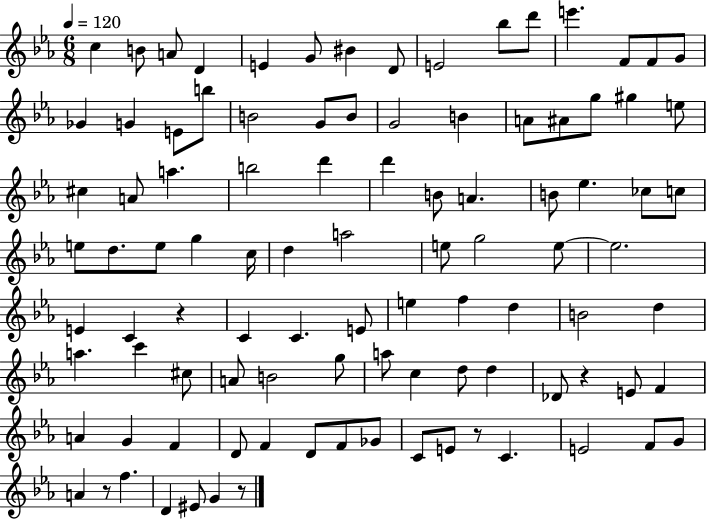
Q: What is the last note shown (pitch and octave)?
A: G4